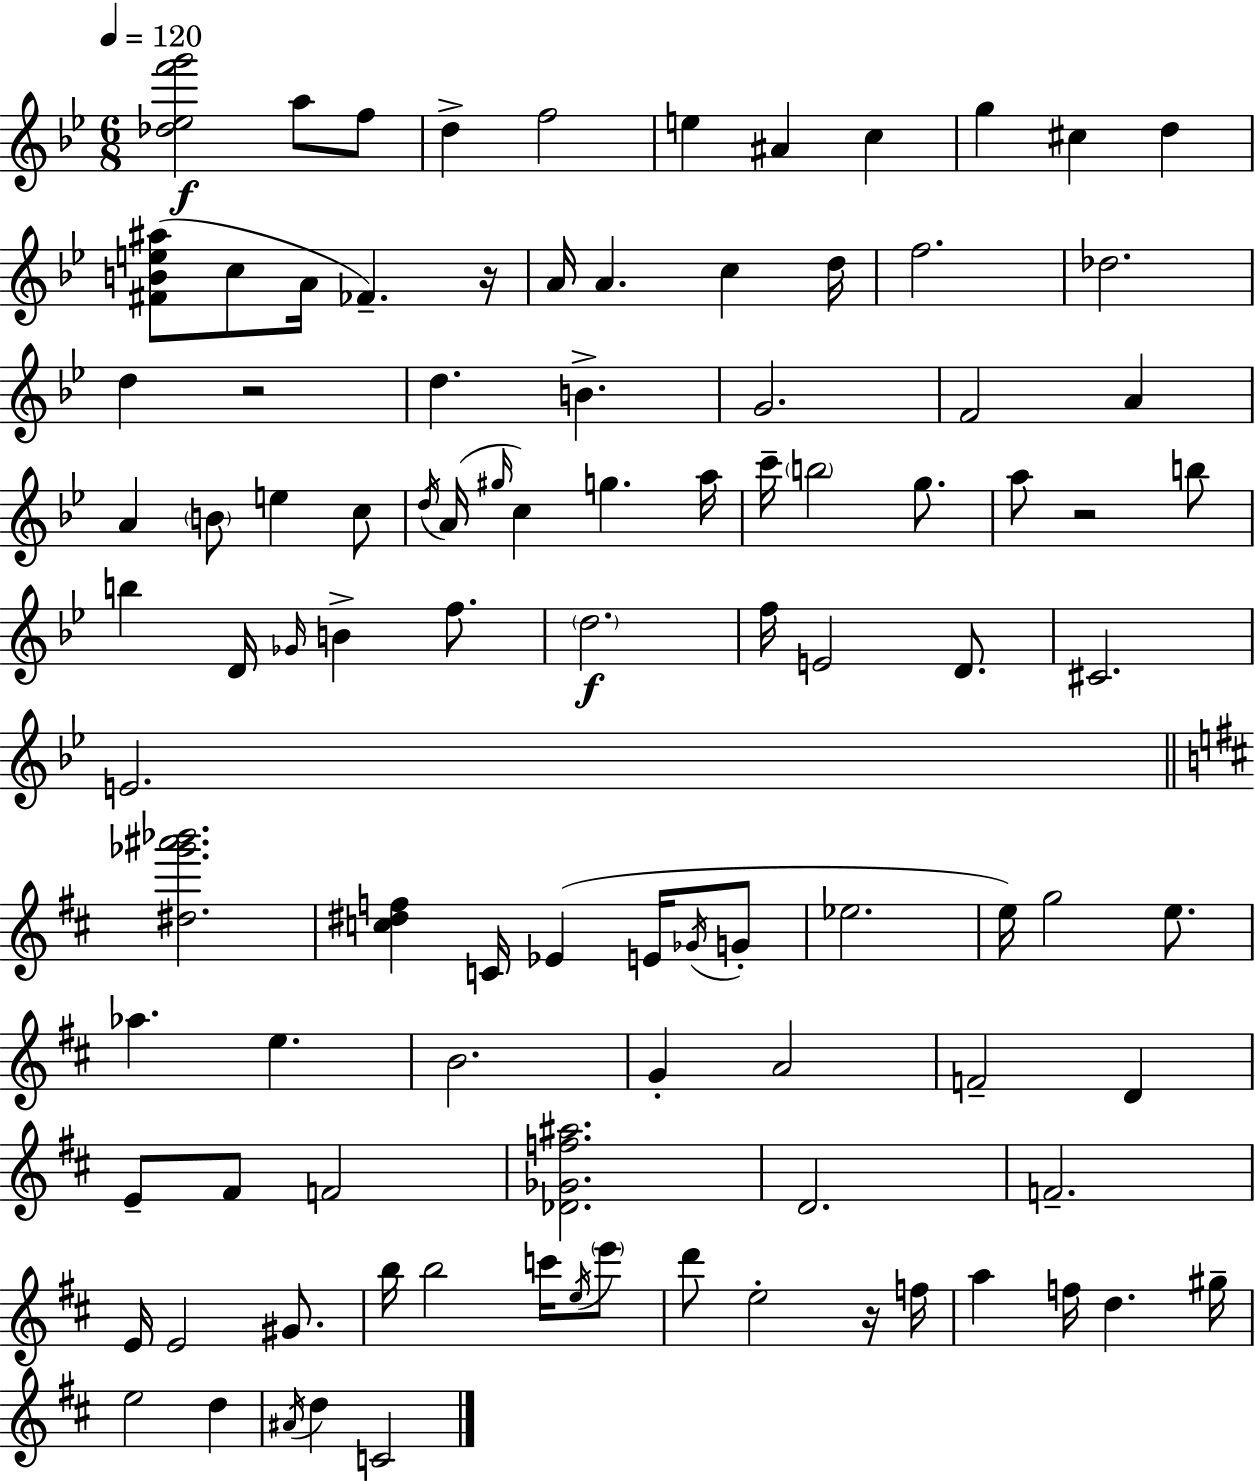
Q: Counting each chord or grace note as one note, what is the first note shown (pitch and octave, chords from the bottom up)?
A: [Db5,Eb5,F6,G6]